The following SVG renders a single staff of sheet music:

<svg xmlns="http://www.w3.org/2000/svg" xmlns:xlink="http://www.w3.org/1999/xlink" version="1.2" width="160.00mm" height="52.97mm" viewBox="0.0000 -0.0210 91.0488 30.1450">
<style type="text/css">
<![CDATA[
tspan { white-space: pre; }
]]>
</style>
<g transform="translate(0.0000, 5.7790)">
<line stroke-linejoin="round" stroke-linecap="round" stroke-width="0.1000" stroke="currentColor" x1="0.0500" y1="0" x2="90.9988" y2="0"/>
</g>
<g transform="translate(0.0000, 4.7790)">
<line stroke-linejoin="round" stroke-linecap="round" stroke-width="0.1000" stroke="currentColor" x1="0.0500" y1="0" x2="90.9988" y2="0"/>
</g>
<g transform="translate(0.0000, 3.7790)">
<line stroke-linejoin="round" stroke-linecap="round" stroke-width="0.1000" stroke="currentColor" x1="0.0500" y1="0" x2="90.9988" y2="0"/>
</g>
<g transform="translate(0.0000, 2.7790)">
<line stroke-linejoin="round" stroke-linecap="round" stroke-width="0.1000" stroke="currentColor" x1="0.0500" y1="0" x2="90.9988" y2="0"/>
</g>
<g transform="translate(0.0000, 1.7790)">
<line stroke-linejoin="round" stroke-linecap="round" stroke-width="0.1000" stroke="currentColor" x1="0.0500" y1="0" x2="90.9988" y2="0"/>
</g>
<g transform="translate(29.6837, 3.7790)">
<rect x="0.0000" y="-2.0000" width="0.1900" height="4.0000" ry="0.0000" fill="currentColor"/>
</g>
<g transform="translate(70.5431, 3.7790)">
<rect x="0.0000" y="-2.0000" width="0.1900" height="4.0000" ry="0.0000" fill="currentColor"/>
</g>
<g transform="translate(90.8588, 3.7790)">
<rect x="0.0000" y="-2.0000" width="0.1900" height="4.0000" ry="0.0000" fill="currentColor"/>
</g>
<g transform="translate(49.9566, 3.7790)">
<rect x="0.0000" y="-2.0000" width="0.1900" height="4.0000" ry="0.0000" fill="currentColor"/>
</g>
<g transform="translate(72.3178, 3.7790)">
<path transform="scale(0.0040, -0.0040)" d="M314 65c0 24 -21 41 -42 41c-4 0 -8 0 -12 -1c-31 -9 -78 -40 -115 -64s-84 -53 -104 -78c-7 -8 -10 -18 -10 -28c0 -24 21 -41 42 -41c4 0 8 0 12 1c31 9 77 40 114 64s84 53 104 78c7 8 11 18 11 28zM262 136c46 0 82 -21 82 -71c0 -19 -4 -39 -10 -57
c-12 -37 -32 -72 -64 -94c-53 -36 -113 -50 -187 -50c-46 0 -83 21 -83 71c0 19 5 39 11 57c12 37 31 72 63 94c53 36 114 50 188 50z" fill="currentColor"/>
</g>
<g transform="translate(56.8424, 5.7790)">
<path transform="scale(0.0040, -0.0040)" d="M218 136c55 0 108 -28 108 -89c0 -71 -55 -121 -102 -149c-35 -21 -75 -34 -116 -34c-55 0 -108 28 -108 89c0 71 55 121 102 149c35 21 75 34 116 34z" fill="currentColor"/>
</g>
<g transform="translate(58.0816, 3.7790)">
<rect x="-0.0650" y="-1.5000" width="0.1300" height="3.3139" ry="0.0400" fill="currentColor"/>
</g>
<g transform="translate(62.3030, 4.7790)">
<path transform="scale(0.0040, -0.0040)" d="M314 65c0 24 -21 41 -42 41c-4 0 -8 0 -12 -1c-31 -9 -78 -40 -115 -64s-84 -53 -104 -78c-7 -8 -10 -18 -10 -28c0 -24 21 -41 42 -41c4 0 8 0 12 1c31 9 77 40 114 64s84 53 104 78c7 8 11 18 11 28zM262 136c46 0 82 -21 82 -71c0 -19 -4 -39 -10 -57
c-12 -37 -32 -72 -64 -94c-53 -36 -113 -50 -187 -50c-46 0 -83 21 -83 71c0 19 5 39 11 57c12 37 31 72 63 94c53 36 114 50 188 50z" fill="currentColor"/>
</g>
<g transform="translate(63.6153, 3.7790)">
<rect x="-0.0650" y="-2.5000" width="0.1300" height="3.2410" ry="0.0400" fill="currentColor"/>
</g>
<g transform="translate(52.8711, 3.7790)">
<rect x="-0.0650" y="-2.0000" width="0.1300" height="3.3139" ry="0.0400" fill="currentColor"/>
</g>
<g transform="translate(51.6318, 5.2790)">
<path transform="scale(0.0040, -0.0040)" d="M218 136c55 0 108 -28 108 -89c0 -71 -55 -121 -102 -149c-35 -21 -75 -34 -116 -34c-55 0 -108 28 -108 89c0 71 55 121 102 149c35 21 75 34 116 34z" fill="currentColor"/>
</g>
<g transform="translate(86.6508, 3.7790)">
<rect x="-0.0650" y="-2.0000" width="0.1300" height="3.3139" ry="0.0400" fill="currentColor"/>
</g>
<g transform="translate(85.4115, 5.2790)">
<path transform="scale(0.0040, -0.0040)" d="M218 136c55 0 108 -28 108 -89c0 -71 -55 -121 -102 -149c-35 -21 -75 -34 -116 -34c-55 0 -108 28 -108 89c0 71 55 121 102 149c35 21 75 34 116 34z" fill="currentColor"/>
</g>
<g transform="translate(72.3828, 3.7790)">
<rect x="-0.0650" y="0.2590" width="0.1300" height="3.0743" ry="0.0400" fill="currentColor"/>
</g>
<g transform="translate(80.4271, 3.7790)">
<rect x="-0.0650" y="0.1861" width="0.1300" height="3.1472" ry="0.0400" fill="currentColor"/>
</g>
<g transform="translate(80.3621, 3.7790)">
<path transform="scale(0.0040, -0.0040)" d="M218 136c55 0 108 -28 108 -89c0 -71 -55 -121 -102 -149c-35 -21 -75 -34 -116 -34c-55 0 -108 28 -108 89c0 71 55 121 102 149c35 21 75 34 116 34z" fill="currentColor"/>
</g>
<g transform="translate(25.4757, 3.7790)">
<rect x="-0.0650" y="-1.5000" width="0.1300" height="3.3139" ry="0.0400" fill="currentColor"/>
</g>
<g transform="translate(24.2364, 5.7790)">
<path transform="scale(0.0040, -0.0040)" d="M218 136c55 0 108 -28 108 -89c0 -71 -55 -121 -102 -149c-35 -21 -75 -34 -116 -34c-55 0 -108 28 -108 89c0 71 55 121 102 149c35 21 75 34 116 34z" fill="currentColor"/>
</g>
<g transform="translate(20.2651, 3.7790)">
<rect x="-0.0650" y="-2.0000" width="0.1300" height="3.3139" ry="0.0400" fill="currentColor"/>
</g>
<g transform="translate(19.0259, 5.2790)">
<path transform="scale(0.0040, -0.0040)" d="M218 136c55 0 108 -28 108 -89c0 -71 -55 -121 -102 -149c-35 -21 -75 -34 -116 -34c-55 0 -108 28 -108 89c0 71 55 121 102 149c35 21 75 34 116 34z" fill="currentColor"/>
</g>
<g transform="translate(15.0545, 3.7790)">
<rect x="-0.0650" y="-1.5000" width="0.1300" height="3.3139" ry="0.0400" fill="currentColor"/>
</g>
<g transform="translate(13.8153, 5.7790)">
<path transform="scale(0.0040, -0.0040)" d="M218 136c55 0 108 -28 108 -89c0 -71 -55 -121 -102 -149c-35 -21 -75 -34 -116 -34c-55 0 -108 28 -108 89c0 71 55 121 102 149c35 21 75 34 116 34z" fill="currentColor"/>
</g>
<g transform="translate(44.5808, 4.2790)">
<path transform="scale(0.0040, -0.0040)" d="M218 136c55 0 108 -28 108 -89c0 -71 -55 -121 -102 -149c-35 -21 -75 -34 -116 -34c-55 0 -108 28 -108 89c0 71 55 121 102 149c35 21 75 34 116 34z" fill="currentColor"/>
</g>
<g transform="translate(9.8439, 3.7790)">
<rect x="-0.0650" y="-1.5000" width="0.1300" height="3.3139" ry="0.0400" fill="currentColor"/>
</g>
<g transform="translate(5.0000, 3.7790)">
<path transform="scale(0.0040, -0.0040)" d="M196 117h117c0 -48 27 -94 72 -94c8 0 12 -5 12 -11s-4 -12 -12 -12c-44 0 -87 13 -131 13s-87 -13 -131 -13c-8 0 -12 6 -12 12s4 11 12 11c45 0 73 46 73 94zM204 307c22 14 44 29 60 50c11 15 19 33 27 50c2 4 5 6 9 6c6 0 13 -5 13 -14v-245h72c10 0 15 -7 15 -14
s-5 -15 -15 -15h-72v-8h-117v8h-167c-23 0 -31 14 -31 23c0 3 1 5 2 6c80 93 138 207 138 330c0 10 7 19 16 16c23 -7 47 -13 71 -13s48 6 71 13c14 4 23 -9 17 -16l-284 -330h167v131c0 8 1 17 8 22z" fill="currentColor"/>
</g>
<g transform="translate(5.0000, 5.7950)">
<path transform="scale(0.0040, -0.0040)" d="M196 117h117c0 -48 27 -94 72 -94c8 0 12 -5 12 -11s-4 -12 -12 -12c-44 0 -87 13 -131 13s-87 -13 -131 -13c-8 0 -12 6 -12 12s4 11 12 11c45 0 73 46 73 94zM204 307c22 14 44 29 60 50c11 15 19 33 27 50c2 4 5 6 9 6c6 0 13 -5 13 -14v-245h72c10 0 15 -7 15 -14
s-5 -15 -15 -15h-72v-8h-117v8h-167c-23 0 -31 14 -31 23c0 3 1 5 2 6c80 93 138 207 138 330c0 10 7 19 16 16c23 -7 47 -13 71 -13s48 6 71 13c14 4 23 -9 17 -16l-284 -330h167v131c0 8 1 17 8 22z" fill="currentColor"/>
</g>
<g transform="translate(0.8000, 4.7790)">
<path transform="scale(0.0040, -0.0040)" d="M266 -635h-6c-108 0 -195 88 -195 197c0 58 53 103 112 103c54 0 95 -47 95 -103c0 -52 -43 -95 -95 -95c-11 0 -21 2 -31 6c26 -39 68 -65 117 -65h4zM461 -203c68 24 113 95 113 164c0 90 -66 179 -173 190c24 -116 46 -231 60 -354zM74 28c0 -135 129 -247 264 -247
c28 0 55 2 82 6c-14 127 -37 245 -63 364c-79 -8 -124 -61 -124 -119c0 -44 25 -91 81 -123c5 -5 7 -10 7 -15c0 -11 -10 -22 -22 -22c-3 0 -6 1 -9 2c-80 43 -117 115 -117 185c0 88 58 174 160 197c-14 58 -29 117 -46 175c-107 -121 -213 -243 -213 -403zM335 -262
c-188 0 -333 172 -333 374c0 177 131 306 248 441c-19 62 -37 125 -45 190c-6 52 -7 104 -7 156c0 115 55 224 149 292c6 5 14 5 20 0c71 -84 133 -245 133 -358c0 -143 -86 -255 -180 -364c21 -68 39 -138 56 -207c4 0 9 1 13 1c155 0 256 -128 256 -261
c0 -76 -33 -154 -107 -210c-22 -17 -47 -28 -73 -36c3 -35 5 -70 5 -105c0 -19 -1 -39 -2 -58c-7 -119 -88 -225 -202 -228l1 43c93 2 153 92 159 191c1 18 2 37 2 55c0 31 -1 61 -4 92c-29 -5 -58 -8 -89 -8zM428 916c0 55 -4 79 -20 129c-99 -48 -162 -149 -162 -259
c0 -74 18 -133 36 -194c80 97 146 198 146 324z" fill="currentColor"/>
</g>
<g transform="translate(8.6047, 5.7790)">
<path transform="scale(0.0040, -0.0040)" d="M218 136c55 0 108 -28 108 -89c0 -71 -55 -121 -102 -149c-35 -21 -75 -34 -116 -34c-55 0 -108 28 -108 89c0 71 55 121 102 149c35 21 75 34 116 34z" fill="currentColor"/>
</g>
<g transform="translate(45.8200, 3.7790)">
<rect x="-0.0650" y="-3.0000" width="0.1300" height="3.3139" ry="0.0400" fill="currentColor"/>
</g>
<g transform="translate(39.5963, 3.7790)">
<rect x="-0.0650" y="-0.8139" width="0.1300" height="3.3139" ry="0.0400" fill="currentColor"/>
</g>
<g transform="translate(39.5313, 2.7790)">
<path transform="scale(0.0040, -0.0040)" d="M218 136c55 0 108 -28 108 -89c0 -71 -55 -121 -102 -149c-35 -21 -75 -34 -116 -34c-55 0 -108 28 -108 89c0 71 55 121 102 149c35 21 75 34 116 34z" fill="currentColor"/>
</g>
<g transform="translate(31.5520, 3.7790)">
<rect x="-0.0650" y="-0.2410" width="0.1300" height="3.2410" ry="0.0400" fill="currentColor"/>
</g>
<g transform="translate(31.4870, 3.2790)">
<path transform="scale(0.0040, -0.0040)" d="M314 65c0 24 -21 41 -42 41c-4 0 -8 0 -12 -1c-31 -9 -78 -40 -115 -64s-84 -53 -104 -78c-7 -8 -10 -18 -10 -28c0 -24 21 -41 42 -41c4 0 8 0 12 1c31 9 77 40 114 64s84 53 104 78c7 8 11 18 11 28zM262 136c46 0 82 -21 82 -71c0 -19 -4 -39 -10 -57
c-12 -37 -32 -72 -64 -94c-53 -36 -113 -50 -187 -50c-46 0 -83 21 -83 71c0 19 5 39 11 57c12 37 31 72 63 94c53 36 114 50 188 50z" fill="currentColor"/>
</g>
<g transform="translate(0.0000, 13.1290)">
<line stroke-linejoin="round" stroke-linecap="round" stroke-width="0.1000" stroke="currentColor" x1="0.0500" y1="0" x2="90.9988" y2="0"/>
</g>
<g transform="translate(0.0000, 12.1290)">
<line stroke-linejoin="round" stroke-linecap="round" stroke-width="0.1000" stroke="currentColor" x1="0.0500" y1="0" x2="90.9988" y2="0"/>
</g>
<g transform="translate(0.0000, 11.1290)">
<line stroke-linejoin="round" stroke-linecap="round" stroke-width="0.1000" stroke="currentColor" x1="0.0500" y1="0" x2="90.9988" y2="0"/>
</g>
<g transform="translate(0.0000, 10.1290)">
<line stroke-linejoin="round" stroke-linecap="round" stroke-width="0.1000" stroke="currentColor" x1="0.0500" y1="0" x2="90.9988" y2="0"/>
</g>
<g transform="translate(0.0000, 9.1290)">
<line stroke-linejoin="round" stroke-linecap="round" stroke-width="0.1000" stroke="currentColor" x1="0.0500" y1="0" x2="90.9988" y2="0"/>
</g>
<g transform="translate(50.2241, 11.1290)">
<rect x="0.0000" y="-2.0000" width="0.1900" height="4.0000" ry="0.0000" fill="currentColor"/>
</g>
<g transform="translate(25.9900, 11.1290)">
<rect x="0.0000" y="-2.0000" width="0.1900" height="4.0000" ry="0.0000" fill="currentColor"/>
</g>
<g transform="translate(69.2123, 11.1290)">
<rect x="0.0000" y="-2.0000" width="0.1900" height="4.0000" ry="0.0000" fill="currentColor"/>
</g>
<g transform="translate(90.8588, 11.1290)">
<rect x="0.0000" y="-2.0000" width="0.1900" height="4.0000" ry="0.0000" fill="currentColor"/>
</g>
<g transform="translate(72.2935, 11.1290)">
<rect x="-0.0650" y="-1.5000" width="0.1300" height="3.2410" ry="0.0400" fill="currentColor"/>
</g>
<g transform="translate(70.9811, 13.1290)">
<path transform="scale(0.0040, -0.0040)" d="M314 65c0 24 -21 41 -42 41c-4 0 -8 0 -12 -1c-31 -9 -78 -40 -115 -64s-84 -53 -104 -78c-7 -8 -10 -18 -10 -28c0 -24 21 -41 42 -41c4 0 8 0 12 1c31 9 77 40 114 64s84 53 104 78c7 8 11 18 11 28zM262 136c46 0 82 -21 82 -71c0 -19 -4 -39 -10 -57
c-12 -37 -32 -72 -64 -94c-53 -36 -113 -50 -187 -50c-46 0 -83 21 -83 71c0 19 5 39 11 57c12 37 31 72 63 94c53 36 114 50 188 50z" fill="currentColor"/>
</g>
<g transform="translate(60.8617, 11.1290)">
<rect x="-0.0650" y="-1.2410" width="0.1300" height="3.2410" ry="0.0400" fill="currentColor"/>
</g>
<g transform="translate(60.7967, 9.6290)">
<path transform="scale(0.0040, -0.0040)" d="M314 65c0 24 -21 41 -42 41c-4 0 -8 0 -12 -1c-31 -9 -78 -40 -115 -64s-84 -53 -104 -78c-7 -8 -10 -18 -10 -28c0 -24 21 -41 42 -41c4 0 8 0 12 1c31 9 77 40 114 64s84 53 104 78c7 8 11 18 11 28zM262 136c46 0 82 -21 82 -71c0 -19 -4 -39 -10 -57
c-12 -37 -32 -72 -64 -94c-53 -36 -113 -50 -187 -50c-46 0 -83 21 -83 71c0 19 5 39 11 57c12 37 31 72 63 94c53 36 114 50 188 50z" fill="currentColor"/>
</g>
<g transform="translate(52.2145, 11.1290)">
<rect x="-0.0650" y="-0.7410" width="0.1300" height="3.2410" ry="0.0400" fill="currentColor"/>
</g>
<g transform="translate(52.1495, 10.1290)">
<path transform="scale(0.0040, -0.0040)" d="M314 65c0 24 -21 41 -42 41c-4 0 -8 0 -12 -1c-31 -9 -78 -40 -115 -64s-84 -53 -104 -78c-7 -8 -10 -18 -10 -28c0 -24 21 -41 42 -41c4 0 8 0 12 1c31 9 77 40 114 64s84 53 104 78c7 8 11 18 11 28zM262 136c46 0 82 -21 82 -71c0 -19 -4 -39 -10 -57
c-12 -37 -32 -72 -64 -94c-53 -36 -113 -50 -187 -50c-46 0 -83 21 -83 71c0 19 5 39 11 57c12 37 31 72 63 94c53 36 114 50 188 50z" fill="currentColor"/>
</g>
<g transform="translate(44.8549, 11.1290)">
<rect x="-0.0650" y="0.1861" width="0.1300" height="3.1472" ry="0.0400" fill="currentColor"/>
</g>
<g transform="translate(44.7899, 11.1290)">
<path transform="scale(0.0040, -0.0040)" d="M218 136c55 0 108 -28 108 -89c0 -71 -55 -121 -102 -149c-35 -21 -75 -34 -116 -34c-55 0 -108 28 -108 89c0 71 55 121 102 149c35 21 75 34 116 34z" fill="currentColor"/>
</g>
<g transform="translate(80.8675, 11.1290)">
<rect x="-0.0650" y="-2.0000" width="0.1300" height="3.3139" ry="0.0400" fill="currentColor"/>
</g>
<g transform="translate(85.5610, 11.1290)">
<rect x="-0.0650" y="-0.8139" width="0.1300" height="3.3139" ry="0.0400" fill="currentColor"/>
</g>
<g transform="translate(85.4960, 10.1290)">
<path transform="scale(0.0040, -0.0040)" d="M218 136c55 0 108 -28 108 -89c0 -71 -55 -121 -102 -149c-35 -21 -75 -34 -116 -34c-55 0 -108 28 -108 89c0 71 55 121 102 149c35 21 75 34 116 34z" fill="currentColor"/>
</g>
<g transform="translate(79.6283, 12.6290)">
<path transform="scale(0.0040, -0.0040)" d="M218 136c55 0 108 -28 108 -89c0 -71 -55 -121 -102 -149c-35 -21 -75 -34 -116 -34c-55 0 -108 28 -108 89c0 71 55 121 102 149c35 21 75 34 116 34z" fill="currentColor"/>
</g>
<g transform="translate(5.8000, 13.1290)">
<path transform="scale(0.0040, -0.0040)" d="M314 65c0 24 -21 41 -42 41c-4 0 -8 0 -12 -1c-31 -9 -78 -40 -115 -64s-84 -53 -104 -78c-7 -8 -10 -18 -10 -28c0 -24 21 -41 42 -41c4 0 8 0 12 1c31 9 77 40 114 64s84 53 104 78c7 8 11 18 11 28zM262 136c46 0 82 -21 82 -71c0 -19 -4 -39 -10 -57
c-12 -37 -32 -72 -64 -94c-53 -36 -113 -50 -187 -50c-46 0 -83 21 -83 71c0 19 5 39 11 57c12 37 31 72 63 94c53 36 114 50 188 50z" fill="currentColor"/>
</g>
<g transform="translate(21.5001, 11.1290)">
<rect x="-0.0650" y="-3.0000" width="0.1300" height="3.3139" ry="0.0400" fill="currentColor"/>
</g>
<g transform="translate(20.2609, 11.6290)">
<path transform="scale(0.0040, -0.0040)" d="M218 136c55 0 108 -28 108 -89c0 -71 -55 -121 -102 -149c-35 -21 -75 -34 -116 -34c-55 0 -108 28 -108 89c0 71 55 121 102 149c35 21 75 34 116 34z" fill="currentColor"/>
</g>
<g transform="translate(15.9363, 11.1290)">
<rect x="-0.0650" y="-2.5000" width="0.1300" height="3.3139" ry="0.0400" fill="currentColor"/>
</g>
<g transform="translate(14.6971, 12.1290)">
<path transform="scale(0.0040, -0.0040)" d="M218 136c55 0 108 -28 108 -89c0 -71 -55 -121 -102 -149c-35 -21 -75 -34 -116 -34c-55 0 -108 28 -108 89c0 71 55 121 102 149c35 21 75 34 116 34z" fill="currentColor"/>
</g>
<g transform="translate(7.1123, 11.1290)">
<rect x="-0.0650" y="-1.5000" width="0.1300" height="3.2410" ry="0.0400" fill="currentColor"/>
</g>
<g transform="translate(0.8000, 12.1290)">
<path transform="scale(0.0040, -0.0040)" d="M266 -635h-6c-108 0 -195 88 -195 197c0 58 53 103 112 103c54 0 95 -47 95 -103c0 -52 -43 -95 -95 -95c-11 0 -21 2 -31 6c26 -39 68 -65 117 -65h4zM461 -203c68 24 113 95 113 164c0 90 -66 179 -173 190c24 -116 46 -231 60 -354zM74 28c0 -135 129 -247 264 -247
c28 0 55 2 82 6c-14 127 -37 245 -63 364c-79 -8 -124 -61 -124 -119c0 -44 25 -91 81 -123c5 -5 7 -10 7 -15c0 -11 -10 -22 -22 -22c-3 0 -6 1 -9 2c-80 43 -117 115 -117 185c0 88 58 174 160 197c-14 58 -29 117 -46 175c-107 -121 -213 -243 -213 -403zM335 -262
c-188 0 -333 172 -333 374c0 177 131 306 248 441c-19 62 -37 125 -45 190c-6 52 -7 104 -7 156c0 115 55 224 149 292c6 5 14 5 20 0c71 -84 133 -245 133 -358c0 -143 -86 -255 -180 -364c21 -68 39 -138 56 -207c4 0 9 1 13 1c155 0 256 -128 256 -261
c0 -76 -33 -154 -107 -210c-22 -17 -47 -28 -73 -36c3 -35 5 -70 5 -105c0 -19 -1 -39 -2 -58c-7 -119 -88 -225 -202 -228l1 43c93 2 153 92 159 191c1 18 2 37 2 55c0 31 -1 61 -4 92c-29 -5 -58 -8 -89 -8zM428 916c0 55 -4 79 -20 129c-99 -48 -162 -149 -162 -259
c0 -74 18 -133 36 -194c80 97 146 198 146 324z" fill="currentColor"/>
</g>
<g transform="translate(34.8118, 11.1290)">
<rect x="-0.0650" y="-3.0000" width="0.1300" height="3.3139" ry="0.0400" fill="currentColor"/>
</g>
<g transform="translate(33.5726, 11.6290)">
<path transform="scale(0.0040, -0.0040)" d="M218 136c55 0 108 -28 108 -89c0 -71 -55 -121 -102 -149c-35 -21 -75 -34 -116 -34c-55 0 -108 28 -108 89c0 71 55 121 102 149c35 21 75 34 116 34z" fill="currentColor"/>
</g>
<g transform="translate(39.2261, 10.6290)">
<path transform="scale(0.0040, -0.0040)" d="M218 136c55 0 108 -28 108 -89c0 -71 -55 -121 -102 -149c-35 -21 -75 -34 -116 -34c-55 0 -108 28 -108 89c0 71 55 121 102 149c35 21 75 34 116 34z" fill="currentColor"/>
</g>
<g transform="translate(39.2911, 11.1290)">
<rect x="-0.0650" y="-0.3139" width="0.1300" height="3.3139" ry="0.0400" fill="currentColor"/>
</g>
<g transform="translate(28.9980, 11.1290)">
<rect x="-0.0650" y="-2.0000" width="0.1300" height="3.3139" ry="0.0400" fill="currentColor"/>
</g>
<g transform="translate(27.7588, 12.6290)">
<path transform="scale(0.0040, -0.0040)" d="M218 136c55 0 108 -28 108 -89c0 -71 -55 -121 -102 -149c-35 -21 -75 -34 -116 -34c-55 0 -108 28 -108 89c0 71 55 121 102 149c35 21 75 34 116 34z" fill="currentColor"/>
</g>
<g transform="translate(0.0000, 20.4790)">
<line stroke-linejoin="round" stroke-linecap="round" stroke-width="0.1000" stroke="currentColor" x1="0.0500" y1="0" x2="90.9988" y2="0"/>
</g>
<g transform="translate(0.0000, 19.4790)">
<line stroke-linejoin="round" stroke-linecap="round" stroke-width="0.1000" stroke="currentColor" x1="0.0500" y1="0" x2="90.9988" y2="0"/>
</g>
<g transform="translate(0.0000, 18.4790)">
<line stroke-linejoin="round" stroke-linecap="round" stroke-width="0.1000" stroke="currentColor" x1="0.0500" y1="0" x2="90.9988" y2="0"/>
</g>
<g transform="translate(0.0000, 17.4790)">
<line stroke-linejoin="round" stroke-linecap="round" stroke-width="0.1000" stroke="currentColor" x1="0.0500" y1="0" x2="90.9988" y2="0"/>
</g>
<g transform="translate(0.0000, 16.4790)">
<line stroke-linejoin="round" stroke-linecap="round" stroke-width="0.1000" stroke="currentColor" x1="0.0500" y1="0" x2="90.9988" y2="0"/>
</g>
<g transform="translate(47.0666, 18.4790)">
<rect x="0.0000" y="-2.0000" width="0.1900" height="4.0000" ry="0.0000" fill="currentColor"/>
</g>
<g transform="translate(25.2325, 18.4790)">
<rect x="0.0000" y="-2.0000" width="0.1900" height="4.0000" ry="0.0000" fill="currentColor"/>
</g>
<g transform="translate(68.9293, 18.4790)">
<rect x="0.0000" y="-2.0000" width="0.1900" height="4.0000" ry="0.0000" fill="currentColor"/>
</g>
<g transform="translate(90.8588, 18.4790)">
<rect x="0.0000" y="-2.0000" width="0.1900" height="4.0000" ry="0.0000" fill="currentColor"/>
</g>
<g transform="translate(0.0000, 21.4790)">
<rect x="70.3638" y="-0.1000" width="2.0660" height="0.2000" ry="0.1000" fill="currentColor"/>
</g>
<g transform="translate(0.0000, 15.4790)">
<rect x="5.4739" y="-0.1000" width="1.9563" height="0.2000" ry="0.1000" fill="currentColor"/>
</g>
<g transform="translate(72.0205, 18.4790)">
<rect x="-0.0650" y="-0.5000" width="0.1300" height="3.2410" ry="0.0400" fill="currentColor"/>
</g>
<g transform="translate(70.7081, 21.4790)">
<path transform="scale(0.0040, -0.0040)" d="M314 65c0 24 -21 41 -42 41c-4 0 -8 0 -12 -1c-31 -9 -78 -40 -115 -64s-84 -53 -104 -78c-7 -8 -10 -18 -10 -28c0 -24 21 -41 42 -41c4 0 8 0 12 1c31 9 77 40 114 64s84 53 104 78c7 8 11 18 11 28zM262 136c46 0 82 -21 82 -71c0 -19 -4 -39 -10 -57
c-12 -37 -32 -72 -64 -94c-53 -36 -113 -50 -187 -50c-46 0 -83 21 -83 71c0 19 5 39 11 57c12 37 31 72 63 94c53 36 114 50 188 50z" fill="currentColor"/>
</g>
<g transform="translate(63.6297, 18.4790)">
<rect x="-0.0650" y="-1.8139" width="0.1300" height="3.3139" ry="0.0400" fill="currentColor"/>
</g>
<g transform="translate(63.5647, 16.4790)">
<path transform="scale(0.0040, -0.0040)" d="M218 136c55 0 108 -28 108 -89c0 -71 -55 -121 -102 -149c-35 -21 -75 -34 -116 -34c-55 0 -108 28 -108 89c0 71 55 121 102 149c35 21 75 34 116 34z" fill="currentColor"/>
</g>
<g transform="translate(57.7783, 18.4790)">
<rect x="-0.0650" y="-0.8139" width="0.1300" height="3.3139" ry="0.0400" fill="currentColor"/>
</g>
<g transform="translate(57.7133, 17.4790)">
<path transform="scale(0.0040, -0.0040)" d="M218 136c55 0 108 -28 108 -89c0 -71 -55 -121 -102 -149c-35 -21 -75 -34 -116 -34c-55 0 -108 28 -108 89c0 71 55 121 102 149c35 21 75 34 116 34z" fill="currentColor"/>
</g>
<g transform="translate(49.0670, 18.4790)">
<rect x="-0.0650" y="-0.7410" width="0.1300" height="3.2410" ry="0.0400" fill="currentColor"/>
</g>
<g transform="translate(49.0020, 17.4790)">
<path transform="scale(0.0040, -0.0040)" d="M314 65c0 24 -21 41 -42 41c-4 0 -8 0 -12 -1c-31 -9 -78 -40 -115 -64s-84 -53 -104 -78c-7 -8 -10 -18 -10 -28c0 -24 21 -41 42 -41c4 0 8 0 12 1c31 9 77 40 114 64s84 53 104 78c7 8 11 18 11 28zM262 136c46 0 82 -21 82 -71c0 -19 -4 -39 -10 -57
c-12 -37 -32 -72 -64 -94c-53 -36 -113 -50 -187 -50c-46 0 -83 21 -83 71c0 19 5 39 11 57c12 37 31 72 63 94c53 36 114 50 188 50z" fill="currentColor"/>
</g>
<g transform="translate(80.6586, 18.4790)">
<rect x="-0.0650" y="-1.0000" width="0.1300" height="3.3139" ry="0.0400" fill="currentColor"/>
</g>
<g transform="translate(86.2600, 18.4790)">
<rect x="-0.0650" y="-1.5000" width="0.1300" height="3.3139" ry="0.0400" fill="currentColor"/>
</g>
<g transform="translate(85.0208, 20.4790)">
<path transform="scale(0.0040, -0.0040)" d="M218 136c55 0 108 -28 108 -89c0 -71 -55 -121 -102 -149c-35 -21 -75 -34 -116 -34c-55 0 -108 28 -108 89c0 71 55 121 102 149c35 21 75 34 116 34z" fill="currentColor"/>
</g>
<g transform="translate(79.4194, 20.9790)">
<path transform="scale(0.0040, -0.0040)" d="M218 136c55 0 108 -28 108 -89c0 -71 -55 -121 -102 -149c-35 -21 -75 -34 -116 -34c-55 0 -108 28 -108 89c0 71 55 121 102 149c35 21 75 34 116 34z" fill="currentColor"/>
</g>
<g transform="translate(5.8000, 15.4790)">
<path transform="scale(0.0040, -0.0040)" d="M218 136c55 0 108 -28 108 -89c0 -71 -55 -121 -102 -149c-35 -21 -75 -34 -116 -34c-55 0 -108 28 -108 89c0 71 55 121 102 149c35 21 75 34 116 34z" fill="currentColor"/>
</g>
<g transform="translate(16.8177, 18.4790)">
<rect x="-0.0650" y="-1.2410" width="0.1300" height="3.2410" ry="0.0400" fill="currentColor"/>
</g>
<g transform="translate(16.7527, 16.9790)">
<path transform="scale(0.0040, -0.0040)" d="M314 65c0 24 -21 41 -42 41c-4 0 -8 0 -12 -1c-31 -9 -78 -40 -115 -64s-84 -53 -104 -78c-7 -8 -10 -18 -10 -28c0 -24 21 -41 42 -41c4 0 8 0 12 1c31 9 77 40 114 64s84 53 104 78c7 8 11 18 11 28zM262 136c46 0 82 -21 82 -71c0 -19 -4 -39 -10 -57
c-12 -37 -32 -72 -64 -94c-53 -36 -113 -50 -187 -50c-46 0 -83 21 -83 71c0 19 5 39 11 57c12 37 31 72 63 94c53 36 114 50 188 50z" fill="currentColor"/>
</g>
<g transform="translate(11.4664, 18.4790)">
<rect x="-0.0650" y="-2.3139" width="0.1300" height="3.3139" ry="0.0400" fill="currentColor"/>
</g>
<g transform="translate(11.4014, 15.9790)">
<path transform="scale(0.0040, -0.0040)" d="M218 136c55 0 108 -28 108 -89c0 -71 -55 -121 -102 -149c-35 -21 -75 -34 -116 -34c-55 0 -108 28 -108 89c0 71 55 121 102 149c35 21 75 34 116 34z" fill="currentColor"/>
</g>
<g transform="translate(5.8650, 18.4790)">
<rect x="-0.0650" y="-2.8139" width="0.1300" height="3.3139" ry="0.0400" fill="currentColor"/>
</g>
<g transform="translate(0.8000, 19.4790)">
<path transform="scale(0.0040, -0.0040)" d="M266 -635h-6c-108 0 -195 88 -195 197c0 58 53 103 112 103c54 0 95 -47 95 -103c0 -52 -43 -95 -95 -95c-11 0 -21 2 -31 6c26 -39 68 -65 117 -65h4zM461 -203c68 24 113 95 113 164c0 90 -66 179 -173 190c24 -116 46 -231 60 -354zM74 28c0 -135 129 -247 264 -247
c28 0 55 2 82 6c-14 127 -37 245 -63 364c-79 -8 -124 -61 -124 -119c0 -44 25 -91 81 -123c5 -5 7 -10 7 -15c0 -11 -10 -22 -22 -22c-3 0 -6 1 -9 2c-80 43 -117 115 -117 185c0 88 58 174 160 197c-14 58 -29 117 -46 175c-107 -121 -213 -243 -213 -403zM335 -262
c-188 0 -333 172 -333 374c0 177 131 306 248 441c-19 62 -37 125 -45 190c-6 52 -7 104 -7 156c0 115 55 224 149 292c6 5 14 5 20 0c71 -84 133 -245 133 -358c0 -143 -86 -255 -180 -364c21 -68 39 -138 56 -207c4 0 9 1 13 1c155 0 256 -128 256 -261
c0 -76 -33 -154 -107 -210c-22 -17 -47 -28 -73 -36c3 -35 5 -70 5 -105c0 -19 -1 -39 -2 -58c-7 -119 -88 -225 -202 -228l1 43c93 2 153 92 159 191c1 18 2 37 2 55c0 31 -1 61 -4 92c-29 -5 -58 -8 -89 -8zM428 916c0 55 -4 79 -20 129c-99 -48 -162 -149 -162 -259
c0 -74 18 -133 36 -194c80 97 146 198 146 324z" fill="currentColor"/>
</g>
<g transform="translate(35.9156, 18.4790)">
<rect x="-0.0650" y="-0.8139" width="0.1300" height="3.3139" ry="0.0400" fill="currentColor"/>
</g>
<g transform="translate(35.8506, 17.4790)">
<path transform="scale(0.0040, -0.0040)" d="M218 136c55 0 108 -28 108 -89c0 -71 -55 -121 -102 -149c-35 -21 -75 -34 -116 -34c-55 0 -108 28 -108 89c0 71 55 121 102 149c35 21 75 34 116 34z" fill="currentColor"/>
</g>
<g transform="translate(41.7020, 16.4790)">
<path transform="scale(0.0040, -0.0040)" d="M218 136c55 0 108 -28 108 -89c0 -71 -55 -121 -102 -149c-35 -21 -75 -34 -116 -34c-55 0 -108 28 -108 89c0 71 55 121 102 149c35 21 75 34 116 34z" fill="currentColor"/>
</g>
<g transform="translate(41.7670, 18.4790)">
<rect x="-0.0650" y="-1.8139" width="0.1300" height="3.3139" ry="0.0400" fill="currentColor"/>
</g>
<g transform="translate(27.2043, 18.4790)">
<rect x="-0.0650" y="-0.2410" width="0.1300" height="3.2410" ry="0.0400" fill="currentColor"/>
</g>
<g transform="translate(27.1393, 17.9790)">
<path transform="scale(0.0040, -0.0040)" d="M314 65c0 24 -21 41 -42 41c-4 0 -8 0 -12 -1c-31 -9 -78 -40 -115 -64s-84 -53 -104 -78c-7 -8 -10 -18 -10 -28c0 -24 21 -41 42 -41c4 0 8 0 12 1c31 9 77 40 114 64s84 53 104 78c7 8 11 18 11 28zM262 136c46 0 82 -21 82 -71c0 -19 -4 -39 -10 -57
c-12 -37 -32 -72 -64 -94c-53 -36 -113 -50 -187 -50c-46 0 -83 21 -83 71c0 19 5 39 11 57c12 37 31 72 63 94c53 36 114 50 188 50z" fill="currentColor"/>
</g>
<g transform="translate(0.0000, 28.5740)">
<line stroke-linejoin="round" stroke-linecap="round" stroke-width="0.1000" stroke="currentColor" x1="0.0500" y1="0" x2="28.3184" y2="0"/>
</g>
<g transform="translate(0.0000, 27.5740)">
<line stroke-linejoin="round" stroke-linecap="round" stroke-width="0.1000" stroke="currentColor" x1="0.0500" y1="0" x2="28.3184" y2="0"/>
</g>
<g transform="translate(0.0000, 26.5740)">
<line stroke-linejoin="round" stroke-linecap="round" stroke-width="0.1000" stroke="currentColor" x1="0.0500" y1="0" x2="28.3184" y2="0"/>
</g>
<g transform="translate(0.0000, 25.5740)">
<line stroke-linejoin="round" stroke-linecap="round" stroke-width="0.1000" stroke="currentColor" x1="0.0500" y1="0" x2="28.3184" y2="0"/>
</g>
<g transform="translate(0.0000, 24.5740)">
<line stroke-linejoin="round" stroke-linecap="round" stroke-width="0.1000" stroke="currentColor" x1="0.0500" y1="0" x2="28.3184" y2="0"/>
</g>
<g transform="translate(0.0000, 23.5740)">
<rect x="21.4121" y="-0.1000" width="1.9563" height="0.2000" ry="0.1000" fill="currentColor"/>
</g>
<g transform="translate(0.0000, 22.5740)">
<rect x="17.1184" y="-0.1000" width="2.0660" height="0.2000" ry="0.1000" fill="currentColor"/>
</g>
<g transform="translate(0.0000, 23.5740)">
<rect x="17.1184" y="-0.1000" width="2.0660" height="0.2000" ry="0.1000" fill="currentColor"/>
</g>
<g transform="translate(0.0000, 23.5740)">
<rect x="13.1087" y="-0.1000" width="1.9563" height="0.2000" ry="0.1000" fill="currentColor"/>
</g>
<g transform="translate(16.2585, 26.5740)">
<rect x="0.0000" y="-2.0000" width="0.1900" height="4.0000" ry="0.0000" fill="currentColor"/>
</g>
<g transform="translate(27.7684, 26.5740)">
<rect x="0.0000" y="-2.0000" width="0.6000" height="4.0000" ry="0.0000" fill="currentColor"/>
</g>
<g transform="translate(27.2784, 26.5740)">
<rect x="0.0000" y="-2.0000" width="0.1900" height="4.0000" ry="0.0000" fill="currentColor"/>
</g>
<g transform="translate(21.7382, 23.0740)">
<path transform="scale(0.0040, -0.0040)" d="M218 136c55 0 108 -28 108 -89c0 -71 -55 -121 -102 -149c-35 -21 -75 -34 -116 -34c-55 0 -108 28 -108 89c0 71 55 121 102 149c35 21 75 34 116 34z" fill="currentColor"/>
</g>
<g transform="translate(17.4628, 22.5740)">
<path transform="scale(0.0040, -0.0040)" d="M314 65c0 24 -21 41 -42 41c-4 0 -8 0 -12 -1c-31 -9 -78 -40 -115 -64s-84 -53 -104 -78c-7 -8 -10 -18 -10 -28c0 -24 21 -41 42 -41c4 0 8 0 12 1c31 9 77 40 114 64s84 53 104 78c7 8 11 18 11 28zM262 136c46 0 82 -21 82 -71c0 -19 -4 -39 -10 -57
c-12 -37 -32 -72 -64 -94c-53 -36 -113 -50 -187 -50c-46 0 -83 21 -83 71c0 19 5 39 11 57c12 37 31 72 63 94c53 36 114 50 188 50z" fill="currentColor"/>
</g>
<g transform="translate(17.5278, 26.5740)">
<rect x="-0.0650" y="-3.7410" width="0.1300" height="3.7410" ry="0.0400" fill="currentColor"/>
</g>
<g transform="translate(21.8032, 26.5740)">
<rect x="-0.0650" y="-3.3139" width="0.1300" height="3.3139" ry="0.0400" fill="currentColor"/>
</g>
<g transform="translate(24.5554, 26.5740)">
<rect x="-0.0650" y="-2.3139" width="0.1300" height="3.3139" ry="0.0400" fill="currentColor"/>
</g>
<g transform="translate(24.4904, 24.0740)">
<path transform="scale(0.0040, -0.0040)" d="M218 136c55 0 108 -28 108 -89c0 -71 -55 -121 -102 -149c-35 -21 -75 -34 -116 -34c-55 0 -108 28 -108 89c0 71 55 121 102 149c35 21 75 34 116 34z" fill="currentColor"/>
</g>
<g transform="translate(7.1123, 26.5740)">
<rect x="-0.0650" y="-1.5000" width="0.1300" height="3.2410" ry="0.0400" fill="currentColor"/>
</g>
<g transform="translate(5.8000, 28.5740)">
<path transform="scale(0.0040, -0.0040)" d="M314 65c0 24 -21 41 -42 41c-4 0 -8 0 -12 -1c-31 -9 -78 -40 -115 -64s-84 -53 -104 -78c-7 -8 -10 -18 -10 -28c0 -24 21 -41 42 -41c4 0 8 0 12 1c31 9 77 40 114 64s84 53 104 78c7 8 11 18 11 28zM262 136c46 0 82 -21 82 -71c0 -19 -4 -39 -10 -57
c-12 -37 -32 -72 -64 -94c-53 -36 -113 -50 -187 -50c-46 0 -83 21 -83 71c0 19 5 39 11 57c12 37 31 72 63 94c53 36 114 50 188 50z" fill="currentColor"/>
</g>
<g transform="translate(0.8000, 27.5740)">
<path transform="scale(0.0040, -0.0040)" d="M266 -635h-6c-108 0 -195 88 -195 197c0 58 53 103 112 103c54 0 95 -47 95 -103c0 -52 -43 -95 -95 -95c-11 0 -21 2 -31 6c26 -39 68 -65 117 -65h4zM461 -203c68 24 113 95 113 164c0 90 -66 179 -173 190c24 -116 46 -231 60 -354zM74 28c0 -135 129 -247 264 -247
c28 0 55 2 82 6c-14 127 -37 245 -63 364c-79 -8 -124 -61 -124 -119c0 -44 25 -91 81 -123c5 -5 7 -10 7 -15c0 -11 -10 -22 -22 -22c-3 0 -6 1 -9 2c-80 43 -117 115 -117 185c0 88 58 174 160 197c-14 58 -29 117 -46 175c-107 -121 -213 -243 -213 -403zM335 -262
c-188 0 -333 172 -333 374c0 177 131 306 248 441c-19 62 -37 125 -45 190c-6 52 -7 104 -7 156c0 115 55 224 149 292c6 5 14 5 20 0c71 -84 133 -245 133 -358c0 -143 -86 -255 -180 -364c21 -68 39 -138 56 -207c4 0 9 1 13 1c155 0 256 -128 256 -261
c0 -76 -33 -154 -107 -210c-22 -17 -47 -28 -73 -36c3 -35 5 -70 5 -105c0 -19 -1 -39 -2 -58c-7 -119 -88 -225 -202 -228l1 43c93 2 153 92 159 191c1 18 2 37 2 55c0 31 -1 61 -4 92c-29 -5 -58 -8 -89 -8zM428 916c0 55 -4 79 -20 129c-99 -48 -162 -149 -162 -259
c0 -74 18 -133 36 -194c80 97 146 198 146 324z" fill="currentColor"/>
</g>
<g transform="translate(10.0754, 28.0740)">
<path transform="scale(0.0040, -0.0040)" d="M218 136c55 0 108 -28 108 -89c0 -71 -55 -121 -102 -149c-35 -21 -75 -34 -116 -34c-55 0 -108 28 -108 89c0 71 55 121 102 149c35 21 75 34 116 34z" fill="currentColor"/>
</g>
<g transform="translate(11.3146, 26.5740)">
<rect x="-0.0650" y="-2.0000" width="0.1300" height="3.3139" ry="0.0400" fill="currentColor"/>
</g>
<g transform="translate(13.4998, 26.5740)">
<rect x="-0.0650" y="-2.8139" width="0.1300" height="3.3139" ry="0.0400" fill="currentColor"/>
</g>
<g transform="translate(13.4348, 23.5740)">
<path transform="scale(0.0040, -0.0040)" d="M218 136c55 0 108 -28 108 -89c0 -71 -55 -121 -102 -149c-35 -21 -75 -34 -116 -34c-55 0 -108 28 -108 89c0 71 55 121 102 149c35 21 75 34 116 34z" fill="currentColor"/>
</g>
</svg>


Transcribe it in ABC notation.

X:1
T:
M:4/4
L:1/8
K:C
E2 E2 F2 E2 | c4 d2 A2 | F2 E2 G4 | B4 B2 F2 |
E4 G2 A2 | F2 A2 c2 B2 | d4 e4 | E4 F2 d2 |
a2 g2 e4 | c4 d2 f2 | d4 d2 f2 | C4 D2 E2 |
E4 F2 a2 | c'4 b2 g2 |]